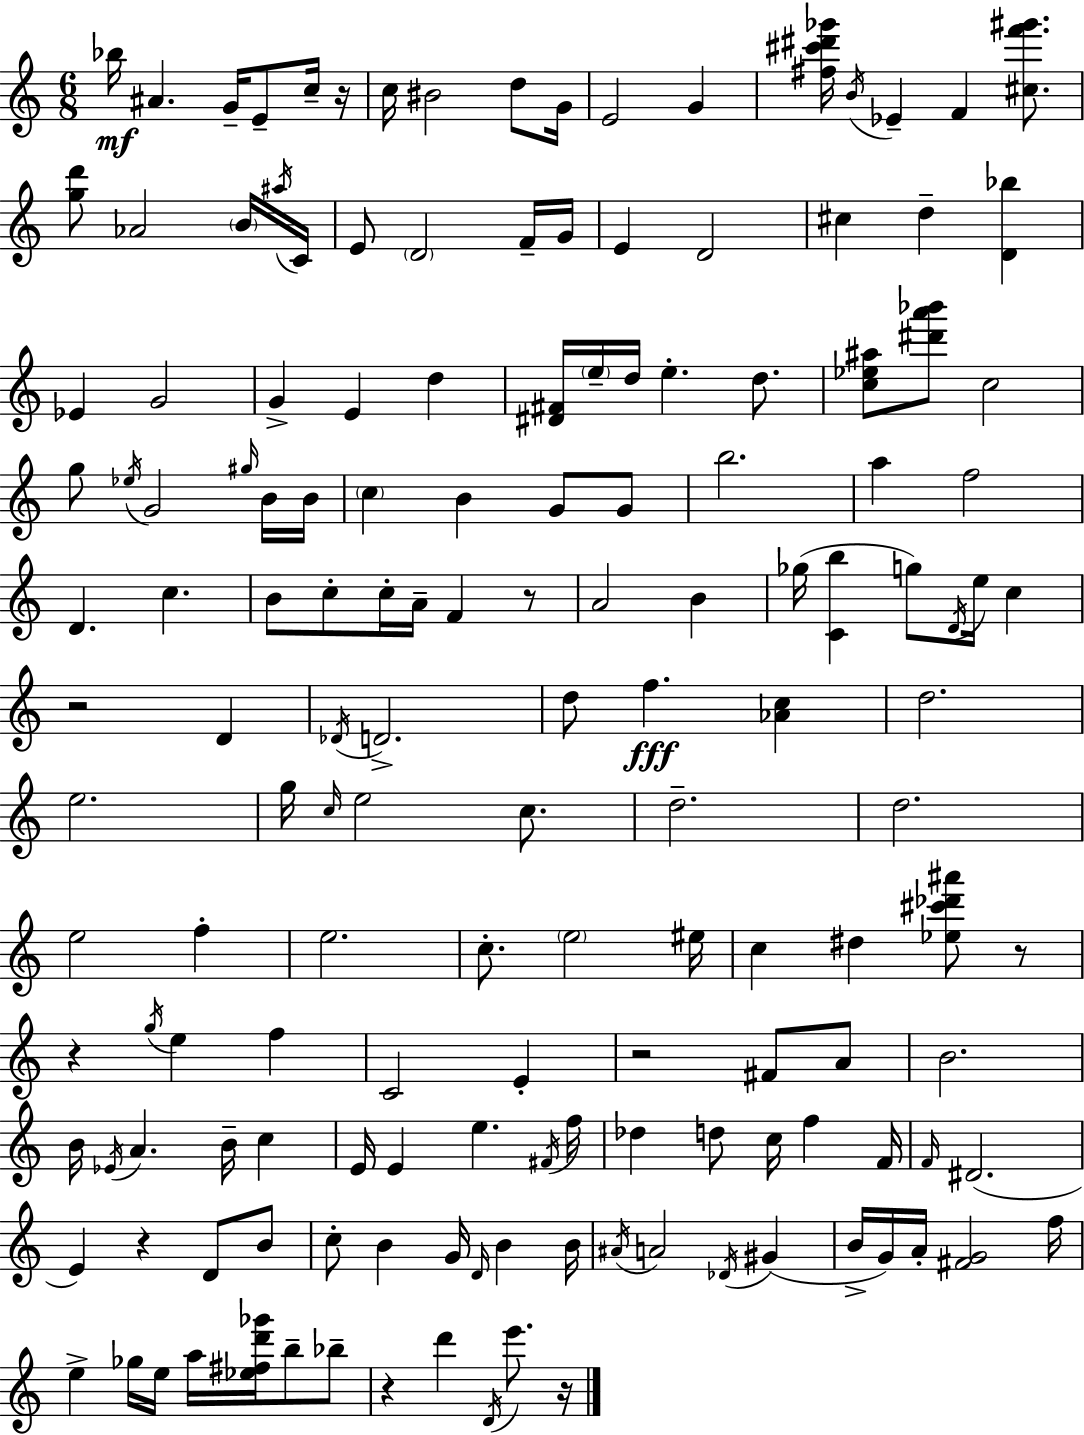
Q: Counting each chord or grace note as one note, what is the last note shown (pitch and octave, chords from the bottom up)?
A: E6